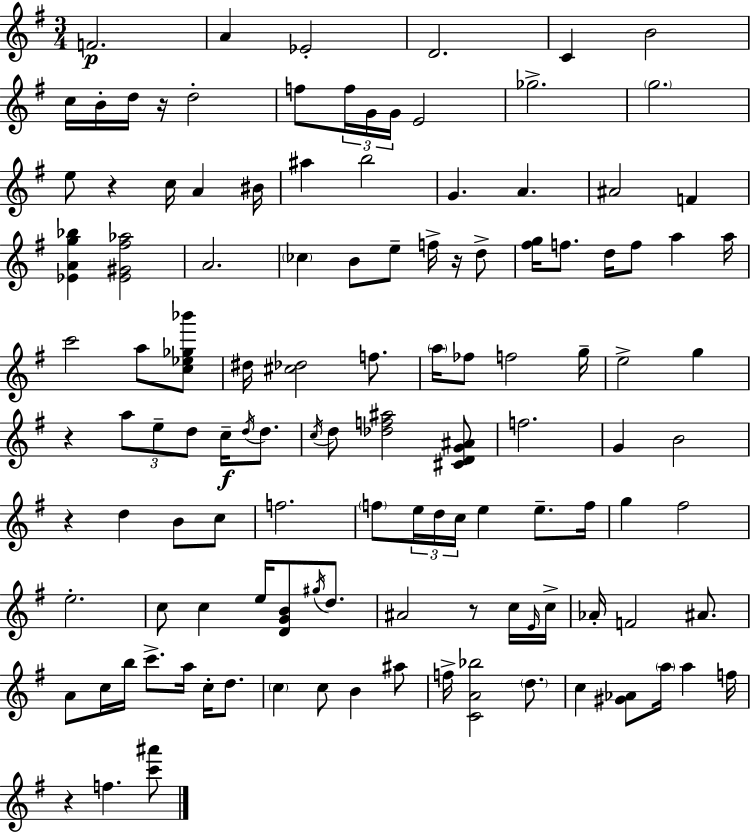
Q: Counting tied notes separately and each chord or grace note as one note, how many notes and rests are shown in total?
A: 121